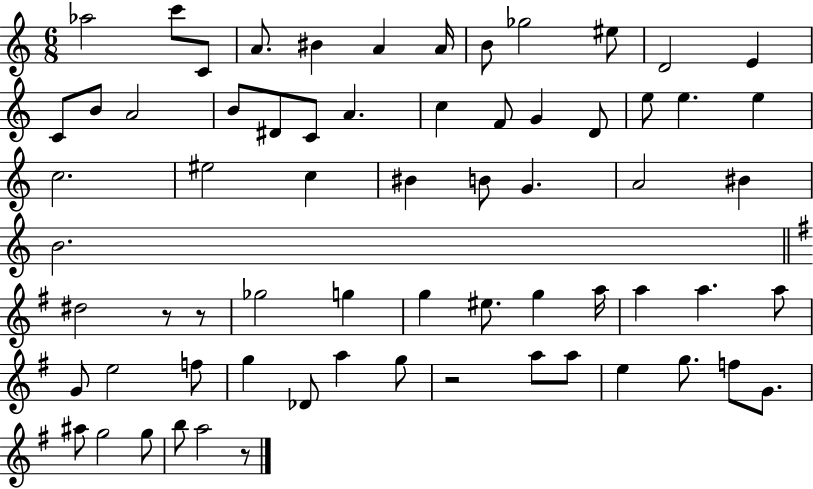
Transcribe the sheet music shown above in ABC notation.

X:1
T:
M:6/8
L:1/8
K:C
_a4 c' C | A3/2 ^B2 A2 A/2 | B _g4 ^e | D4 E2 |
C B A4 | B ^D C A3 | c2 F G2 D | e e3 e2 |
c6 | ^e4 c2 | ^B2 =B G3 | A4 ^B2 |
B6 ||
K:Em
^d4 z z | _g4 =g2 | g2 ^e3/2 g2 a/2 | a2 a3 a |
G e4 =f | g2 _D a2 g | z4 a a | e2 g3/2 =f G3/2 |
^a g4 g | b a4 z |]